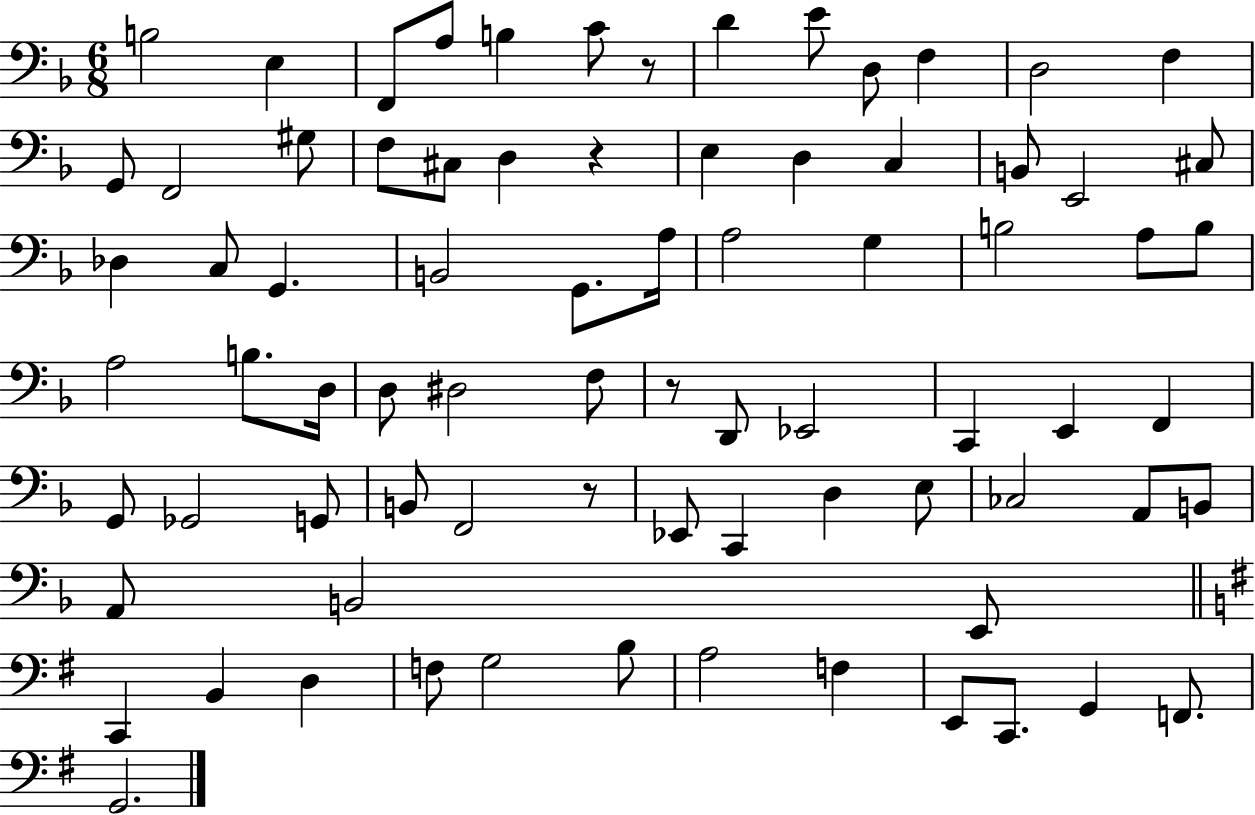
B3/h E3/q F2/e A3/e B3/q C4/e R/e D4/q E4/e D3/e F3/q D3/h F3/q G2/e F2/h G#3/e F3/e C#3/e D3/q R/q E3/q D3/q C3/q B2/e E2/h C#3/e Db3/q C3/e G2/q. B2/h G2/e. A3/s A3/h G3/q B3/h A3/e B3/e A3/h B3/e. D3/s D3/e D#3/h F3/e R/e D2/e Eb2/h C2/q E2/q F2/q G2/e Gb2/h G2/e B2/e F2/h R/e Eb2/e C2/q D3/q E3/e Cb3/h A2/e B2/e A2/e B2/h E2/e C2/q B2/q D3/q F3/e G3/h B3/e A3/h F3/q E2/e C2/e. G2/q F2/e. G2/h.